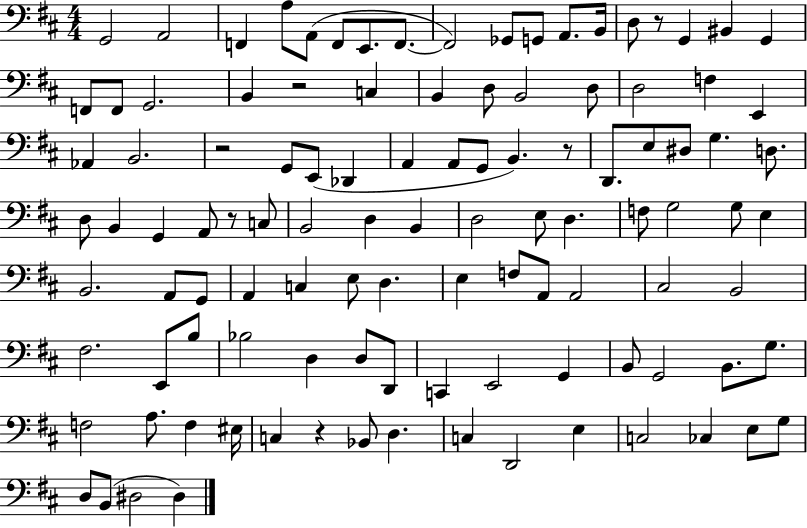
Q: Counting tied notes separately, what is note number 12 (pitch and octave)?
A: A2